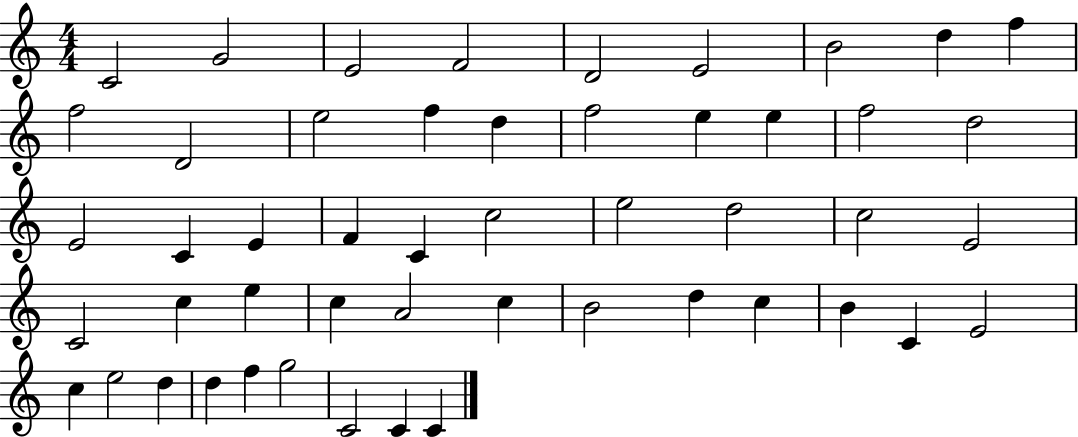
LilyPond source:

{
  \clef treble
  \numericTimeSignature
  \time 4/4
  \key c \major
  c'2 g'2 | e'2 f'2 | d'2 e'2 | b'2 d''4 f''4 | \break f''2 d'2 | e''2 f''4 d''4 | f''2 e''4 e''4 | f''2 d''2 | \break e'2 c'4 e'4 | f'4 c'4 c''2 | e''2 d''2 | c''2 e'2 | \break c'2 c''4 e''4 | c''4 a'2 c''4 | b'2 d''4 c''4 | b'4 c'4 e'2 | \break c''4 e''2 d''4 | d''4 f''4 g''2 | c'2 c'4 c'4 | \bar "|."
}